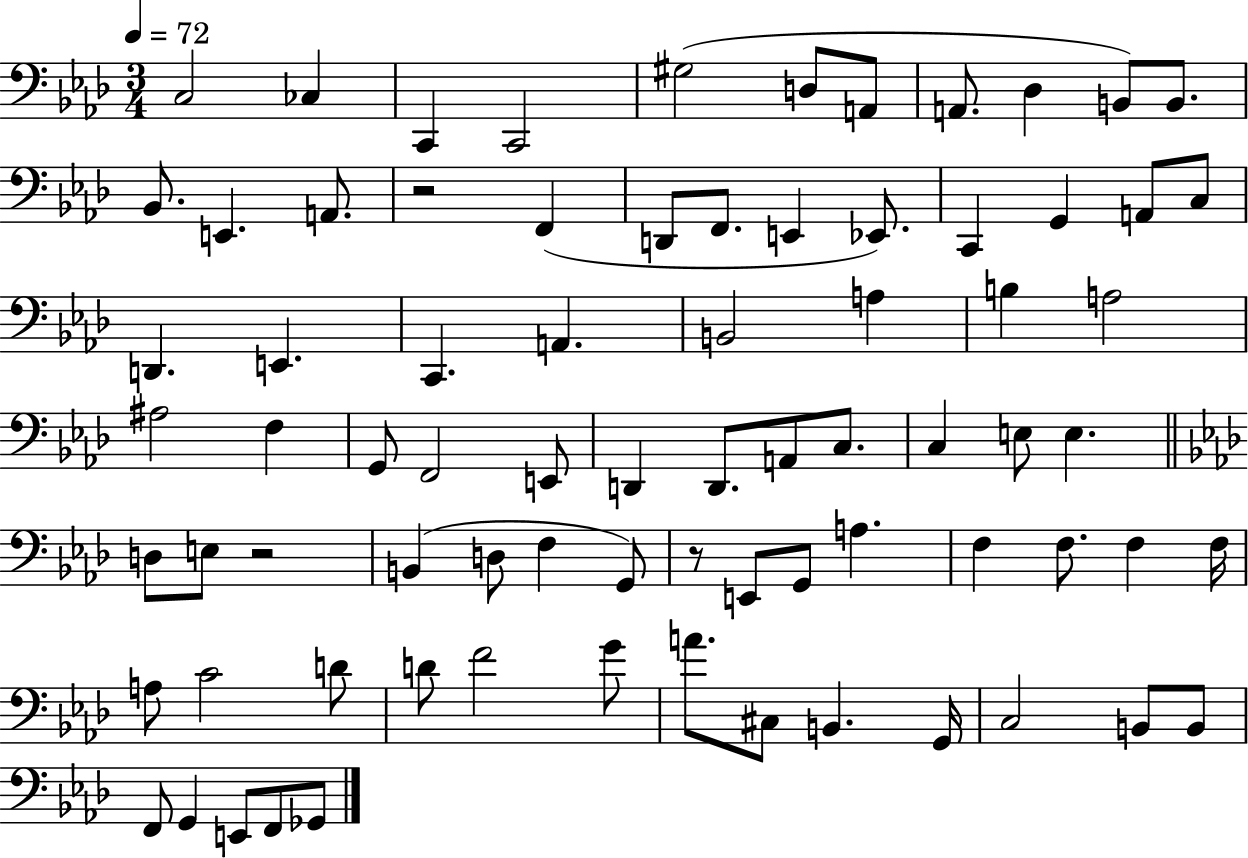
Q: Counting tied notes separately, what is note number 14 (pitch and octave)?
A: A2